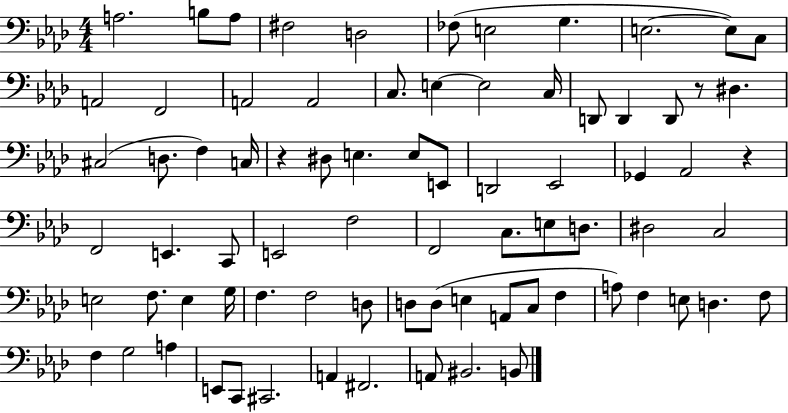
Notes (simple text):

A3/h. B3/e A3/e F#3/h D3/h Fb3/e E3/h G3/q. E3/h. E3/e C3/e A2/h F2/h A2/h A2/h C3/e. E3/q E3/h C3/s D2/e D2/q D2/e R/e D#3/q. C#3/h D3/e. F3/q C3/s R/q D#3/e E3/q. E3/e E2/e D2/h Eb2/h Gb2/q Ab2/h R/q F2/h E2/q. C2/e E2/h F3/h F2/h C3/e. E3/e D3/e. D#3/h C3/h E3/h F3/e. E3/q G3/s F3/q. F3/h D3/e D3/e D3/e E3/q A2/e C3/e F3/q A3/e F3/q E3/e D3/q. F3/e F3/q G3/h A3/q E2/e C2/e C#2/h. A2/q F#2/h. A2/e B#2/h. B2/e